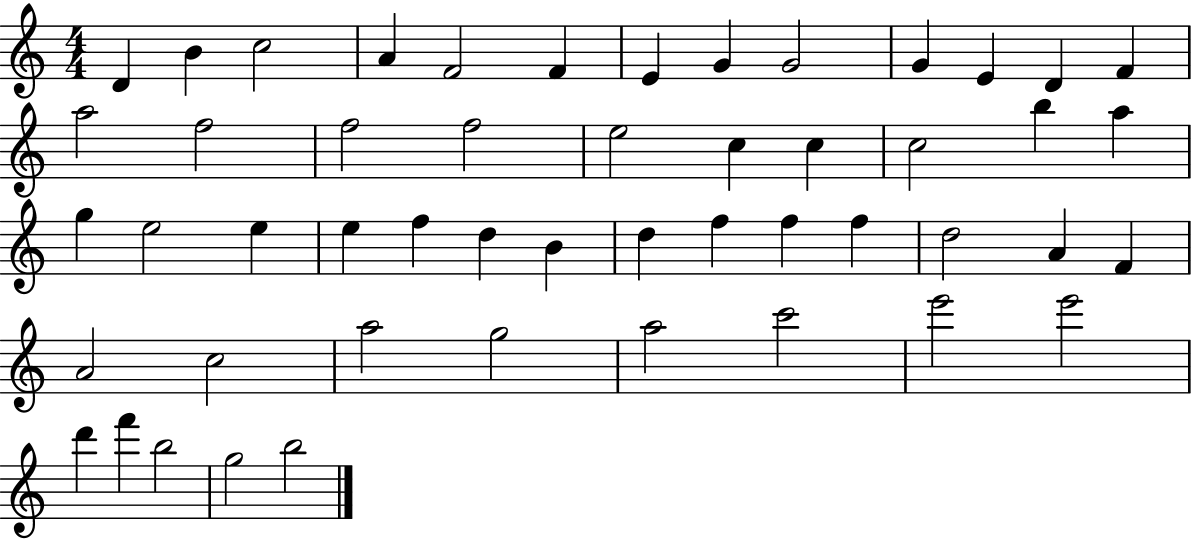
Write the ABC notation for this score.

X:1
T:
M:4/4
L:1/8
K:C
D2 B2 c4 | A2 F4 F2 | E2 G2 G4 | G2 E2 D2 F2 |
a4 f4 | f4 f4 | e4 c2 c2 | c4 b2 a2 |
g2 e4 e2 | e2 f2 d2 B2 | d2 f2 f2 f2 | d4 A2 F2 |
A4 c4 | a4 g4 | a4 c'4 | e'4 e'4 |
d'2 f'2 b4 | g4 b4 |]